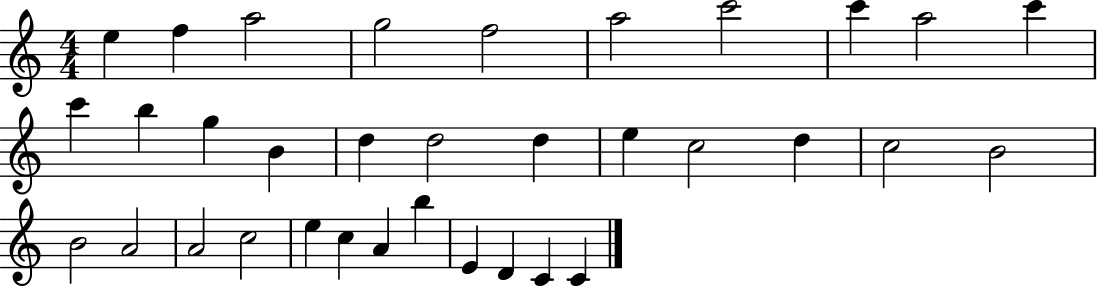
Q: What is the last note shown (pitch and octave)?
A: C4